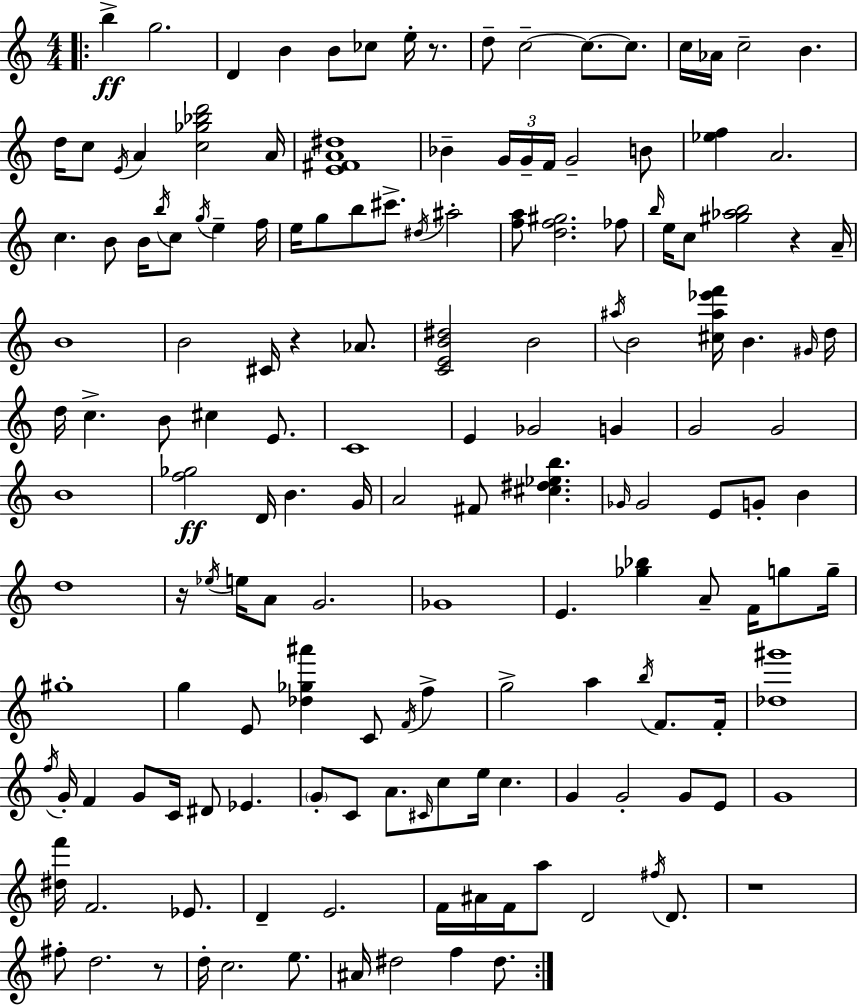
B5/q G5/h. D4/q B4/q B4/e Cb5/e E5/s R/e. D5/e C5/h C5/e. C5/e. C5/s Ab4/s C5/h B4/q. D5/s C5/e {E4/s} A4/q [C5,Gb5,Bb5,D6]/h A4/s [E4,F#4,A4,D#5]/w Bb4/q 3(G4/s G4/s F4/s) G4/h B4/e [Eb5,F5]/q A4/h. C5/q. B4/e B4/s {B5/s} C5/e {G5/s} E5/q F5/s E5/s G5/e B5/e C#6/e. {D#5/s} A#5/h [F5,A5]/e [D5,F5,G#5]/h. Fb5/e {B5/s} E5/s C5/e [G#5,Ab5,B5]/h R/q A4/s B4/w B4/h C#4/s R/q Ab4/e. [C4,E4,B4,D#5]/h B4/h {A#5/s} B4/h [C#5,A#5,Eb6,F6]/s B4/q. {G#4/s} D5/s D5/s C5/q. B4/e C#5/q E4/e. C4/w E4/q Gb4/h G4/q G4/h G4/h B4/w [F5,Gb5]/h D4/s B4/q. G4/s A4/h F#4/e [C#5,D#5,Eb5,B5]/q. {Gb4/s} Gb4/h E4/e G4/e B4/q D5/w R/s {Eb5/s} E5/s A4/e G4/h. Gb4/w E4/q. [Gb5,Bb5]/q A4/e F4/s G5/e G5/s G#5/w G5/q E4/e [Db5,Gb5,A#6]/q C4/e {F4/s} F5/q G5/h A5/q {B5/s} F4/e. F4/s [Db5,G#6]/w {F5/s} G4/s F4/q G4/e C4/s D#4/e Eb4/q. G4/e C4/e A4/e. {C#4/s} C5/e E5/s C5/q. G4/q G4/h G4/e E4/e G4/w [D#5,F6]/s F4/h. Eb4/e. D4/q E4/h. F4/s A#4/s F4/s A5/e D4/h {F#5/s} D4/e. R/w F#5/e D5/h. R/e D5/s C5/h. E5/e. A#4/s D#5/h F5/q D#5/e.